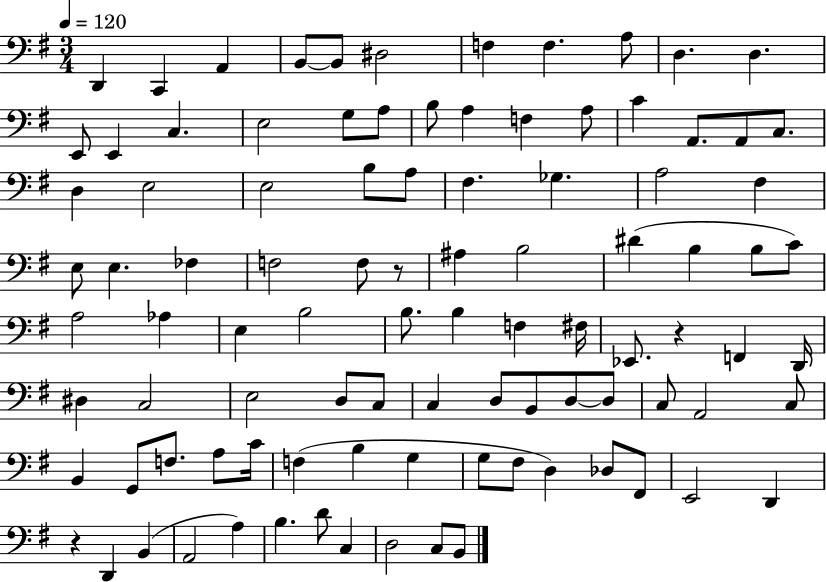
{
  \clef bass
  \numericTimeSignature
  \time 3/4
  \key g \major
  \tempo 4 = 120
  d,4 c,4 a,4 | b,8~ b,8 dis2 | f4 f4. a8 | d4. d4. | \break e,8 e,4 c4. | e2 g8 a8 | b8 a4 f4 a8 | c'4 a,8. a,8 c8. | \break d4 e2 | e2 b8 a8 | fis4. ges4. | a2 fis4 | \break e8 e4. fes4 | f2 f8 r8 | ais4 b2 | dis'4( b4 b8 c'8) | \break a2 aes4 | e4 b2 | b8. b4 f4 fis16 | ees,8. r4 f,4 d,16 | \break dis4 c2 | e2 d8 c8 | c4 d8 b,8 d8~ d8 | c8 a,2 c8 | \break b,4 g,8 f8. a8 c'16 | f4( b4 g4 | g8 fis8 d4) des8 fis,8 | e,2 d,4 | \break r4 d,4 b,4( | a,2 a4) | b4. d'8 c4 | d2 c8 b,8 | \break \bar "|."
}